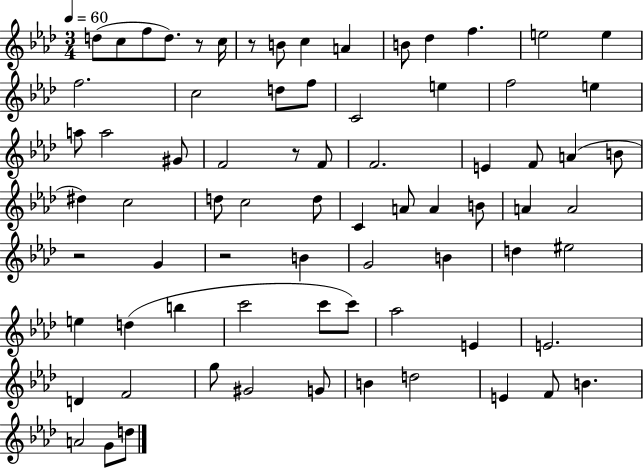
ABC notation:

X:1
T:
M:3/4
L:1/8
Q:1/4=60
K:Ab
(=d c f =d3/2) z c/2 | z =B c2 =A2 | =B d2 f3 | =e4 =e2 |
f6 | c4 =d f | C4 =e2 | f4 =e2 |
=a =a4 ^G | F4 z F | F6 | =E2 F (=A2 =B |
^d2) c4 | =d c4 =d | C2 =A =A2 =B | =A2 =A4 |
z4 G2 | z4 =B2 | G4 =B2 | =d2 ^e4 |
=e2 (=d2 =b2 | c'4 c' c') | a4 =E2 | =E6 |
=D2 F4 | g ^G4 =G | =B2 =d4 | =E2 F =B3 |
=A4 G =d |]